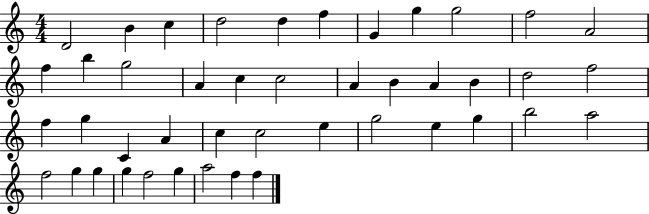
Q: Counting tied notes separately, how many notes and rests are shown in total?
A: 44